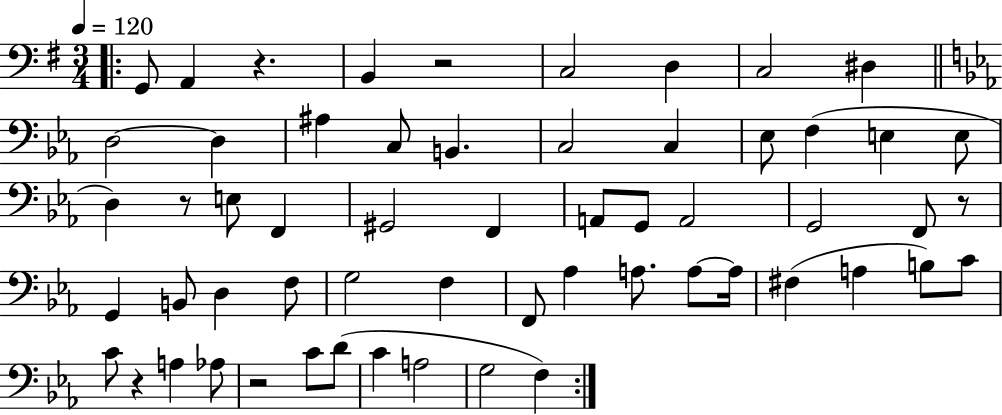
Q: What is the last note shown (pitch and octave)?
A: F3